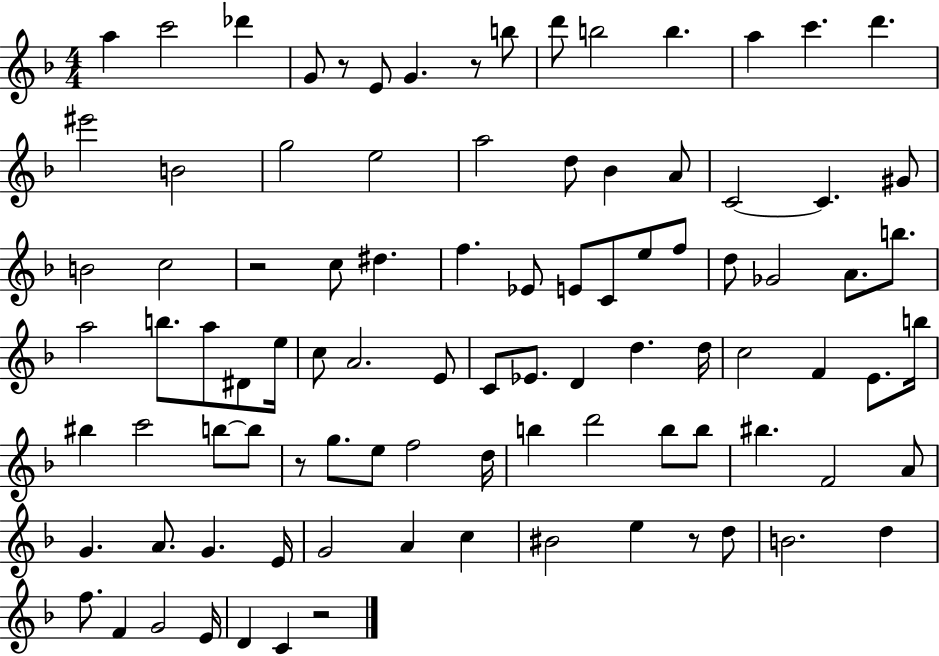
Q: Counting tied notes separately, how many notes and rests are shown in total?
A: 94